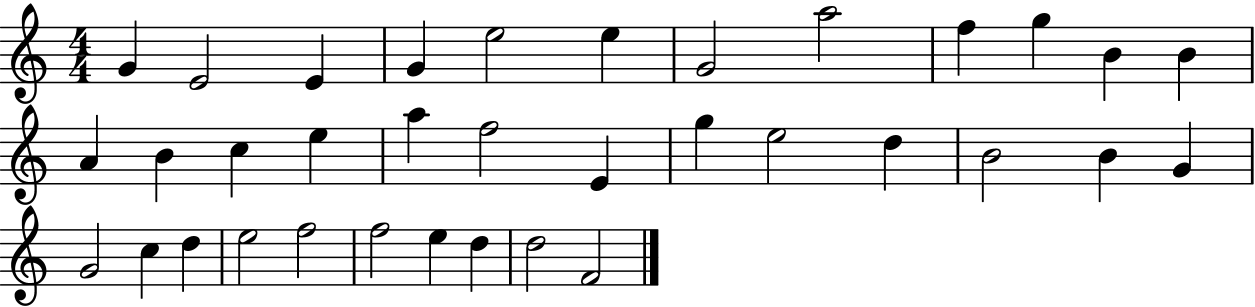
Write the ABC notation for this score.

X:1
T:
M:4/4
L:1/8
K:C
G2 E4 E2 | G2 e4 e2 | G4 a4 | f2 g2 B2 B2 |
A2 B2 c2 e2 | a2 f4 E2 | g2 e4 d2 | B4 B2 G2 |
G4 c2 d2 | e4 f4 | f4 e2 d2 | d4 F4 |]